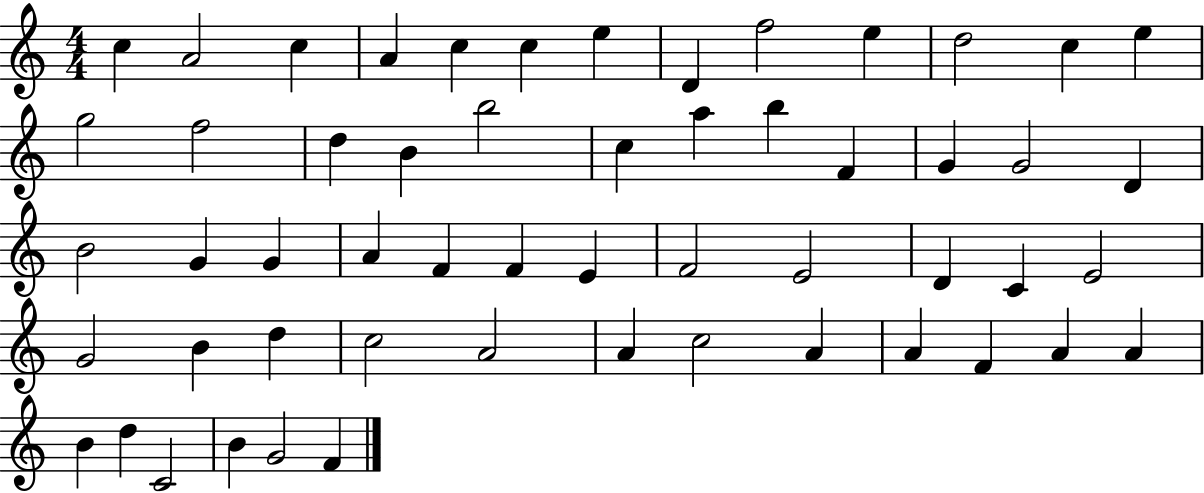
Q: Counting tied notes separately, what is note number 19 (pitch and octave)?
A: C5